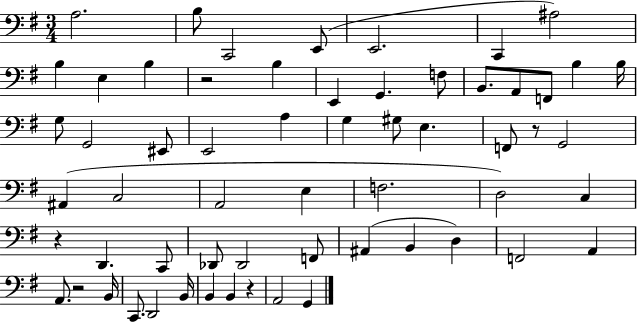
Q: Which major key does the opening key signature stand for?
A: G major